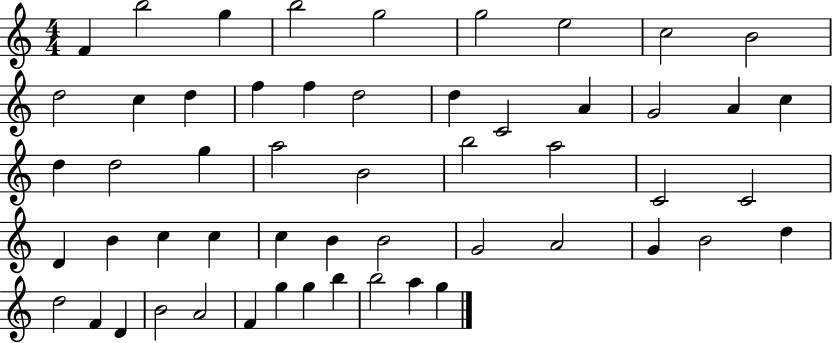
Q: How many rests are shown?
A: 0